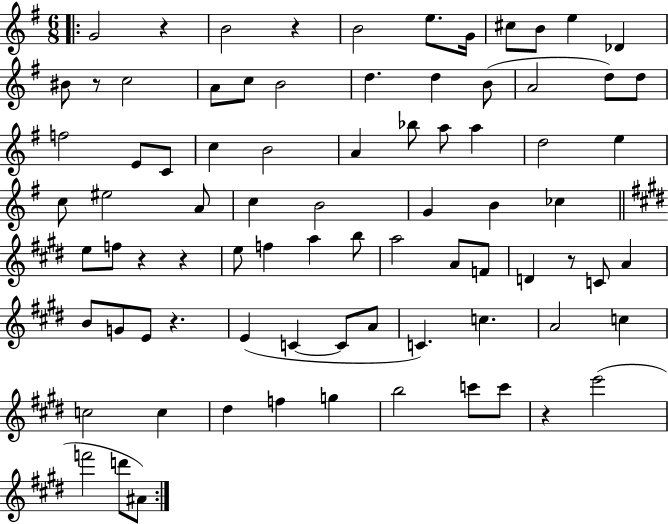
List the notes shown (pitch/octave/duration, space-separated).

G4/h R/q B4/h R/q B4/h E5/e. G4/s C#5/e B4/e E5/q Db4/q B#4/e R/e C5/h A4/e C5/e B4/h D5/q. D5/q B4/e A4/h D5/e D5/e F5/h E4/e C4/e C5/q B4/h A4/q Bb5/e A5/e A5/q D5/h E5/q C5/e E#5/h A4/e C5/q B4/h G4/q B4/q Cb5/q E5/e F5/e R/q R/q E5/e F5/q A5/q B5/e A5/h A4/e F4/e D4/q R/e C4/e A4/q B4/e G4/e E4/e R/q. E4/q C4/q C4/e A4/e C4/q. C5/q. A4/h C5/q C5/h C5/q D#5/q F5/q G5/q B5/h C6/e C6/e R/q E6/h F6/h D6/e A#4/e